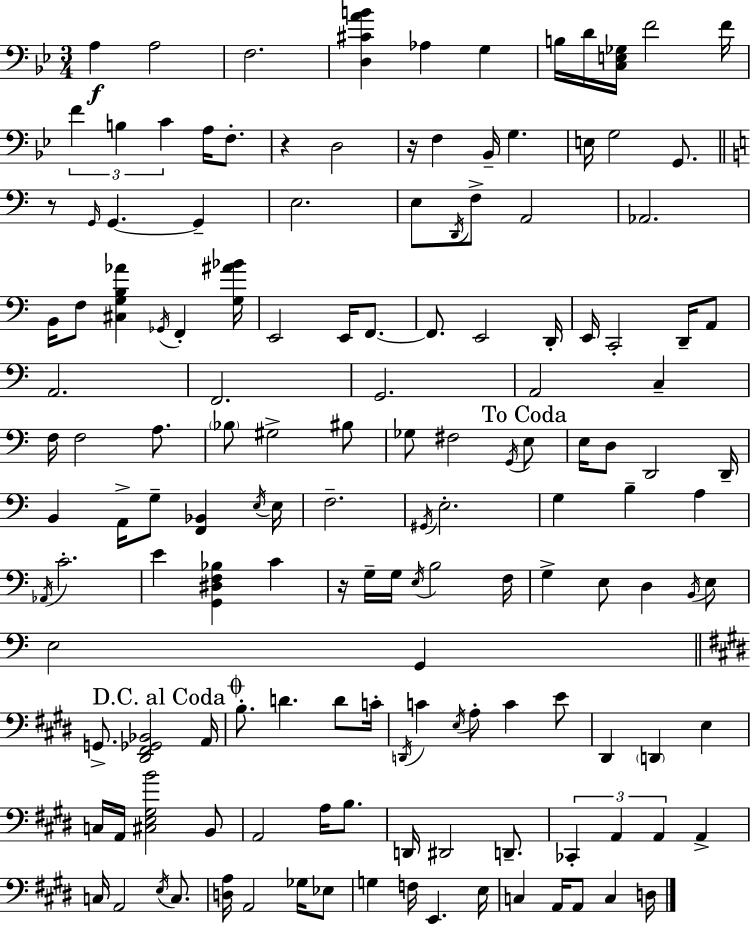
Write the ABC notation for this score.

X:1
T:
M:3/4
L:1/8
K:Bb clef=bass
!f!A,2 A,4 | F,6 | [D,^CA=B]2 _A,2 G,2 | =B,/2 D/2 [C,=E,_G,]/2 F4 F/2 |
(3F2 =B,2 C2 A,/2 .F,3/2 | z2 D,4 | z/2 F,2 !tenuto!B,,/2 G,3 | =E,/2 G,4 G,,3/2 ||
K:C clef=bass
z {G,,/2} G,,3- !tenuto!G,,2 | E,6 | E, {/D,,/2} !accent!F, A,,4 | _A,,6 |
B,,/2 F, [^C,G,B,_A]2 {/_G,,/2} .F,,2 [=G,^A_B]/2 | E,,4 E,,/2 F,,3/2- | F,,3/2 E,,4 .D,,/2 | E,,/2 .C,,4 !tenuto!D,,/2 A,, |
A,,6 | F,,6 | G,,6 | A,,4 !tenuto!C,2 |
F,/2 F,4 A,3/2 | _B, !accent!^G,4 ^B, | _G, ^F,4 {/=G,,/2} E, "^To Coda"| E,/2 D, D,,4 !tenuto!D,,/2 |
B,,2 !accent!A,,/2 !tenuto!G, [F,,_B,,]2 {/E,/2} E,/2 | !tenuto!F,6 | {/^G,,/2} .E,6 | G,2 !tenuto!B,2 A,2 |
{/_A,,/2} .C6 | E2 [G,,^D,F,_B,]2 C2 | z/2 !tenuto!G,/2 G,/2 {/E,/2} B,4 F,/2 | !accent!G,2 E, D,2 {/B,,/2} E, |
E,4 G,,2 ||
K:E clef=bass
!accent!=G,,3/2 [D,,F,,_G,,_B,,]4 A,,/2 "^D.C. al Coda"| !coda!.B,3/2 =D3 =D .=C/2 | {/=D,,/2} =C2 {/E,/2} .A, =C2 E | D,,2 =D,,2 E,2 |
=C,/2 A,,/2 [^C,E,G,B]4 B,, | A,,4 A,/2 B,3/2 | =D,,/2 ^D,,4 !tenuto!=D,,3/2 | (3._C,,2 A,,2 A,,2 !accent!A,,2 |
=C,/2 A,,4 {/E,/2} =C,3/2 | [=D,A,]/2 A,,4 _G,/2 _E, | =G,2 =F,/2 E,,3 E,/2 | =C,2 A,,/2 A,, =C,2 =D,/2 |]